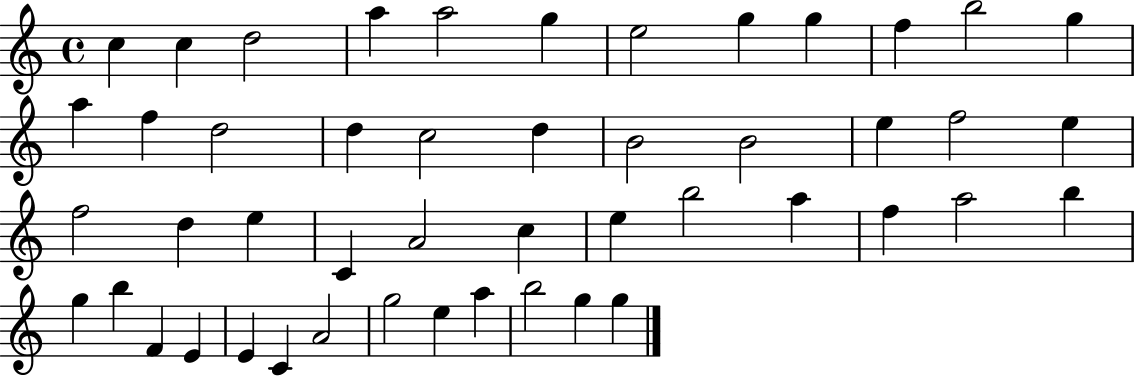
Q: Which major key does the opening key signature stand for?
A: C major